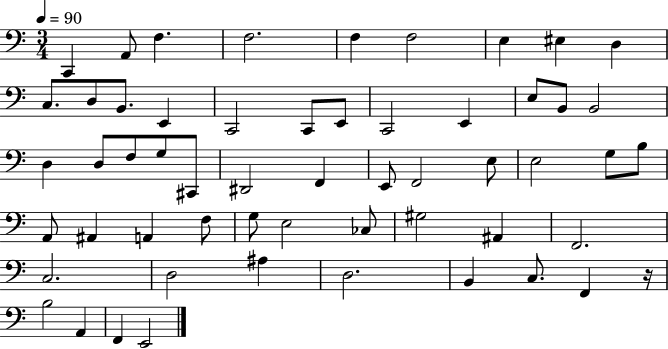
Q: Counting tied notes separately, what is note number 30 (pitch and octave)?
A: F2